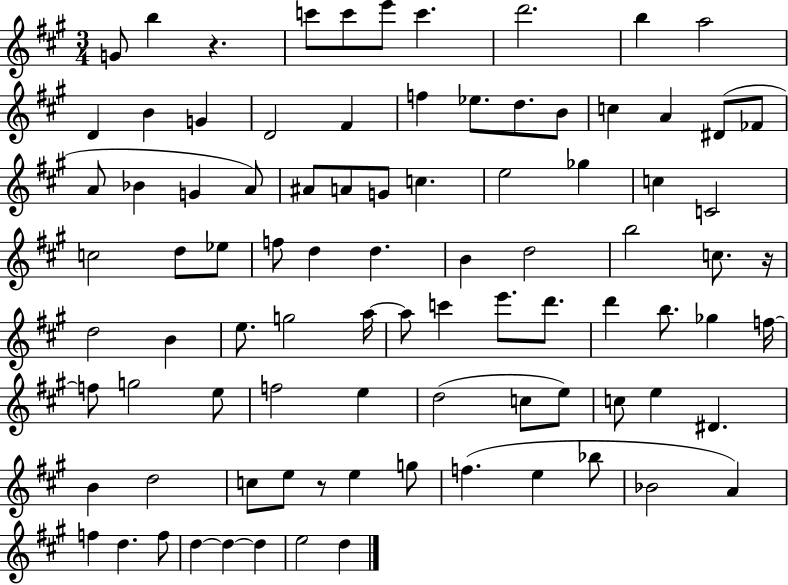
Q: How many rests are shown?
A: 3